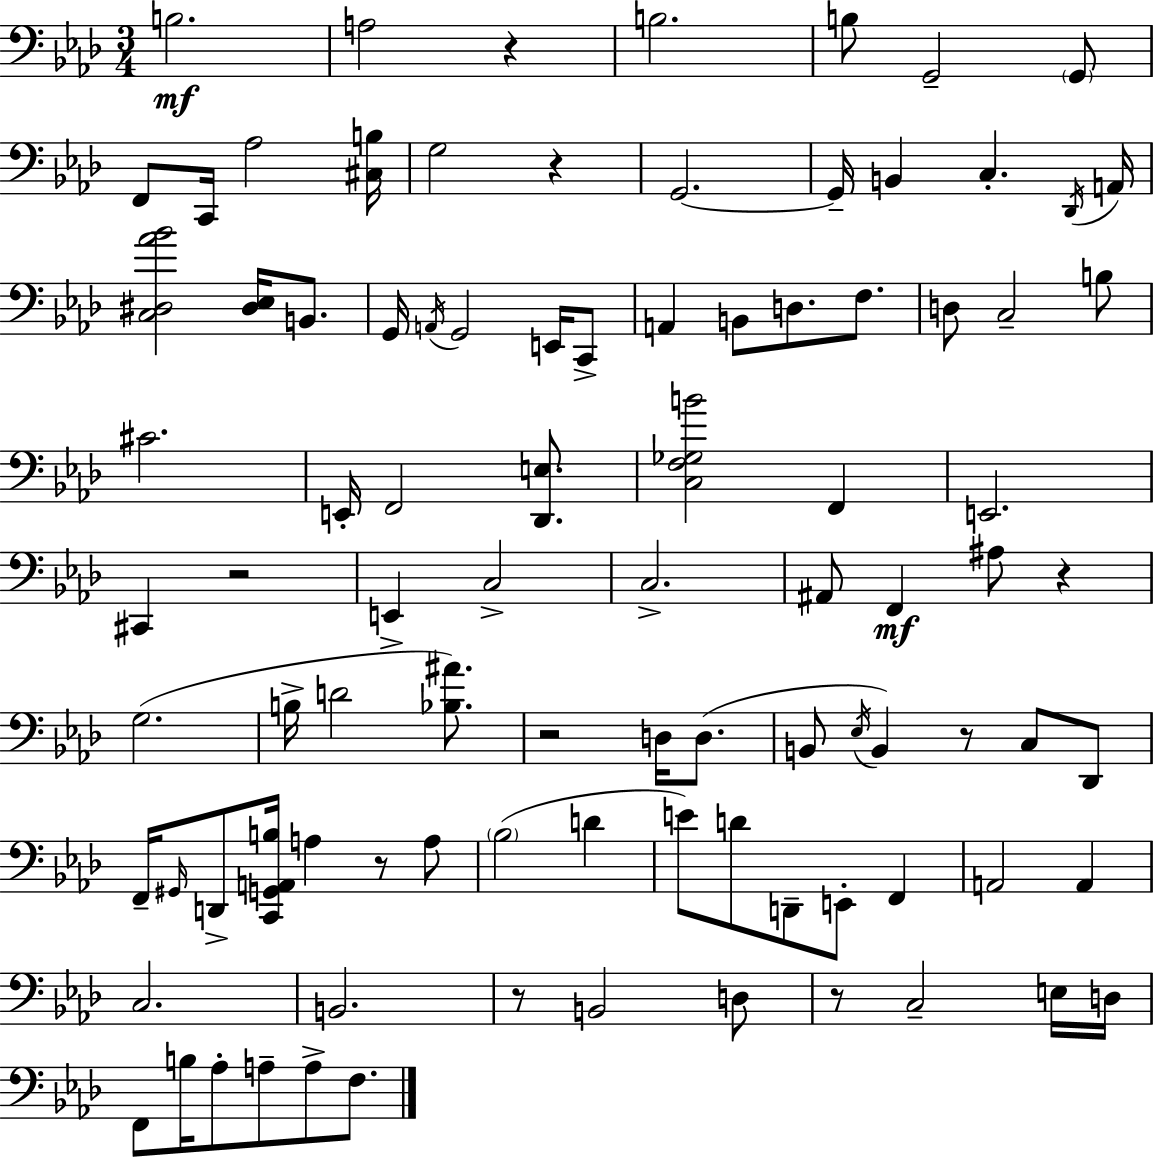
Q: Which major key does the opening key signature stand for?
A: Ab major